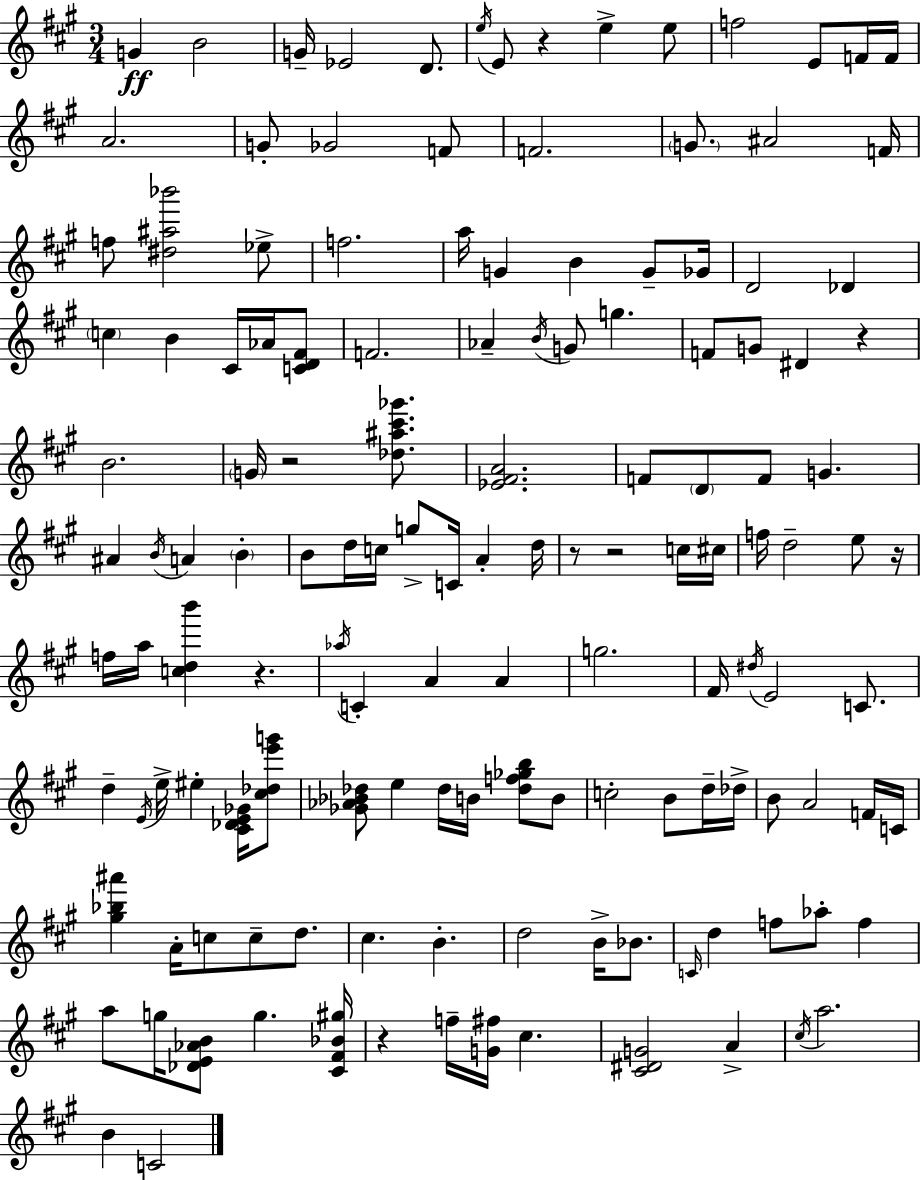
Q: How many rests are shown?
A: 8